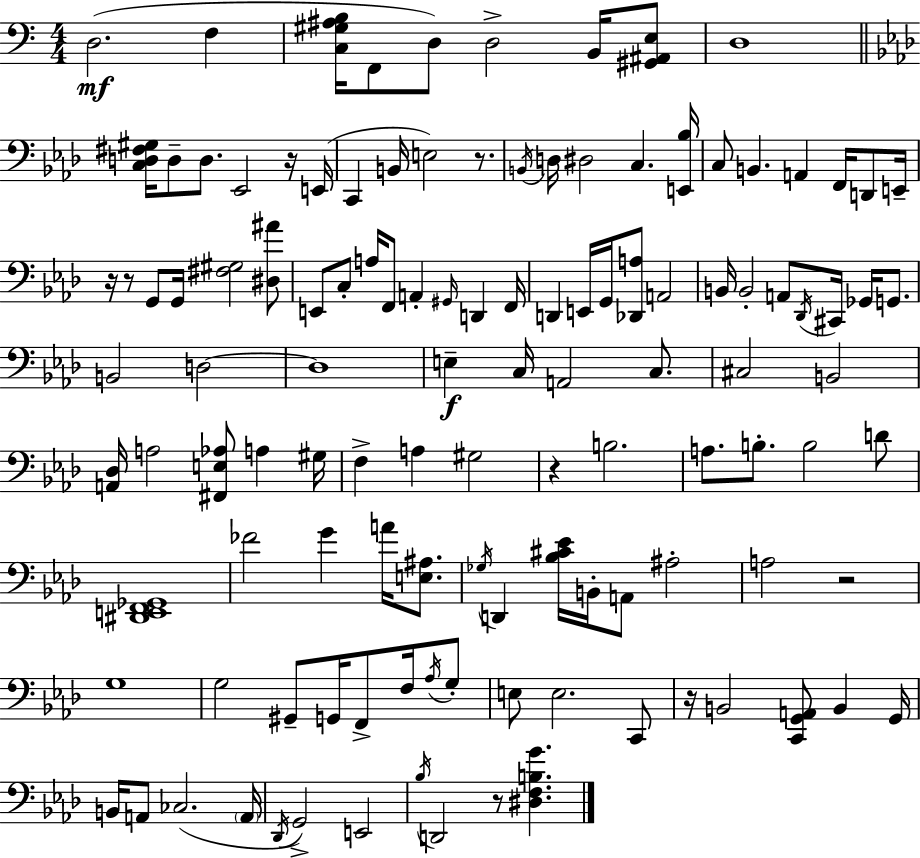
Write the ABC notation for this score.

X:1
T:
M:4/4
L:1/8
K:C clef=bass
(!mf!D,6 F,2 | [C,^G,^A,B,]/2 F,, D,) !accent!D,4 B,,/2 [^G,,^A,,E,] | D,8 ||
K:Fm clef=bass
[C,=D,^F,^G,]/2 !tenuto!=D, =D,3/2 E,,4 z/2 (=E,,/2 | C,,2 =B,,/2 =E,4) z3/2 | {/=B,,/2} =D,/2 ^D,4 C,3 [=E,,_B,]/2 | C, =B,,3 =A,,2 F,,/2 =D,, !tenuto!=E,,/2 |
z/2 z G,, G,,/2 [^F,^G,]4 [^D,^A] | =E,, .C, =A,/2 F,, .=A,,2 {^G,,/2} =D,,2 F,,/2 | =D,,2 =E,,/2 G,,/2 [_D,,=A,] =A,,4 | =B,,/2 .=B,,4 =A,, {/D,,/2} ^C,,/2 _G,,/2 =G,,3/2 |
=B,,4 =D,4- | =D,8 | !f!!tenuto!=E,2 C,/2 =A,,4 C,3/2 | ^C,4 =B,,4 |
[=A,,D,]/2 =A,4 [^F,,=E,_A,] =A,2 ^G,/2 | !accent!F,2 =A,2 ^G,4 | z2 =B,6 | =A,3/2 .=B,3/2 =B,4 =D |
[^D,,=E,,F,,_G,,]8 | _F4 G2 =A/2 [=E,^A,]3/2 | {/_G,/2} =D,,2 [B,^CE]/2 .=B,,/2 =A,, .^A,4 | =A,4 z4 |
G,8 | G,4 !tenuto!^G,, =G,,/2 !accent!F,, F,/2 {/A,/2} .=G, | =E, =E,6 C,, | z/2 =B,,4 [C,,G,,=A,,] =B,,2 G,,/2 |
=B,,/2 =A,, (_C,6 =A,,/2 | {/D,,/2} !accent!G,,4) =E,,4 | {/B,/2} =D,,4 z [^D,F,=B,G]3 |]